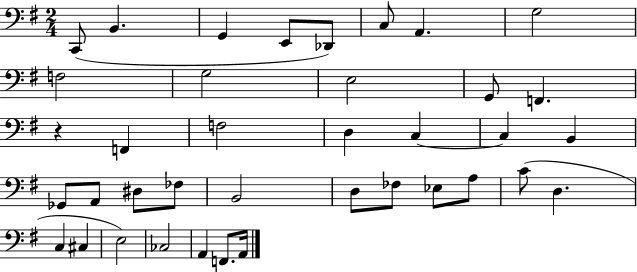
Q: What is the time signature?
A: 2/4